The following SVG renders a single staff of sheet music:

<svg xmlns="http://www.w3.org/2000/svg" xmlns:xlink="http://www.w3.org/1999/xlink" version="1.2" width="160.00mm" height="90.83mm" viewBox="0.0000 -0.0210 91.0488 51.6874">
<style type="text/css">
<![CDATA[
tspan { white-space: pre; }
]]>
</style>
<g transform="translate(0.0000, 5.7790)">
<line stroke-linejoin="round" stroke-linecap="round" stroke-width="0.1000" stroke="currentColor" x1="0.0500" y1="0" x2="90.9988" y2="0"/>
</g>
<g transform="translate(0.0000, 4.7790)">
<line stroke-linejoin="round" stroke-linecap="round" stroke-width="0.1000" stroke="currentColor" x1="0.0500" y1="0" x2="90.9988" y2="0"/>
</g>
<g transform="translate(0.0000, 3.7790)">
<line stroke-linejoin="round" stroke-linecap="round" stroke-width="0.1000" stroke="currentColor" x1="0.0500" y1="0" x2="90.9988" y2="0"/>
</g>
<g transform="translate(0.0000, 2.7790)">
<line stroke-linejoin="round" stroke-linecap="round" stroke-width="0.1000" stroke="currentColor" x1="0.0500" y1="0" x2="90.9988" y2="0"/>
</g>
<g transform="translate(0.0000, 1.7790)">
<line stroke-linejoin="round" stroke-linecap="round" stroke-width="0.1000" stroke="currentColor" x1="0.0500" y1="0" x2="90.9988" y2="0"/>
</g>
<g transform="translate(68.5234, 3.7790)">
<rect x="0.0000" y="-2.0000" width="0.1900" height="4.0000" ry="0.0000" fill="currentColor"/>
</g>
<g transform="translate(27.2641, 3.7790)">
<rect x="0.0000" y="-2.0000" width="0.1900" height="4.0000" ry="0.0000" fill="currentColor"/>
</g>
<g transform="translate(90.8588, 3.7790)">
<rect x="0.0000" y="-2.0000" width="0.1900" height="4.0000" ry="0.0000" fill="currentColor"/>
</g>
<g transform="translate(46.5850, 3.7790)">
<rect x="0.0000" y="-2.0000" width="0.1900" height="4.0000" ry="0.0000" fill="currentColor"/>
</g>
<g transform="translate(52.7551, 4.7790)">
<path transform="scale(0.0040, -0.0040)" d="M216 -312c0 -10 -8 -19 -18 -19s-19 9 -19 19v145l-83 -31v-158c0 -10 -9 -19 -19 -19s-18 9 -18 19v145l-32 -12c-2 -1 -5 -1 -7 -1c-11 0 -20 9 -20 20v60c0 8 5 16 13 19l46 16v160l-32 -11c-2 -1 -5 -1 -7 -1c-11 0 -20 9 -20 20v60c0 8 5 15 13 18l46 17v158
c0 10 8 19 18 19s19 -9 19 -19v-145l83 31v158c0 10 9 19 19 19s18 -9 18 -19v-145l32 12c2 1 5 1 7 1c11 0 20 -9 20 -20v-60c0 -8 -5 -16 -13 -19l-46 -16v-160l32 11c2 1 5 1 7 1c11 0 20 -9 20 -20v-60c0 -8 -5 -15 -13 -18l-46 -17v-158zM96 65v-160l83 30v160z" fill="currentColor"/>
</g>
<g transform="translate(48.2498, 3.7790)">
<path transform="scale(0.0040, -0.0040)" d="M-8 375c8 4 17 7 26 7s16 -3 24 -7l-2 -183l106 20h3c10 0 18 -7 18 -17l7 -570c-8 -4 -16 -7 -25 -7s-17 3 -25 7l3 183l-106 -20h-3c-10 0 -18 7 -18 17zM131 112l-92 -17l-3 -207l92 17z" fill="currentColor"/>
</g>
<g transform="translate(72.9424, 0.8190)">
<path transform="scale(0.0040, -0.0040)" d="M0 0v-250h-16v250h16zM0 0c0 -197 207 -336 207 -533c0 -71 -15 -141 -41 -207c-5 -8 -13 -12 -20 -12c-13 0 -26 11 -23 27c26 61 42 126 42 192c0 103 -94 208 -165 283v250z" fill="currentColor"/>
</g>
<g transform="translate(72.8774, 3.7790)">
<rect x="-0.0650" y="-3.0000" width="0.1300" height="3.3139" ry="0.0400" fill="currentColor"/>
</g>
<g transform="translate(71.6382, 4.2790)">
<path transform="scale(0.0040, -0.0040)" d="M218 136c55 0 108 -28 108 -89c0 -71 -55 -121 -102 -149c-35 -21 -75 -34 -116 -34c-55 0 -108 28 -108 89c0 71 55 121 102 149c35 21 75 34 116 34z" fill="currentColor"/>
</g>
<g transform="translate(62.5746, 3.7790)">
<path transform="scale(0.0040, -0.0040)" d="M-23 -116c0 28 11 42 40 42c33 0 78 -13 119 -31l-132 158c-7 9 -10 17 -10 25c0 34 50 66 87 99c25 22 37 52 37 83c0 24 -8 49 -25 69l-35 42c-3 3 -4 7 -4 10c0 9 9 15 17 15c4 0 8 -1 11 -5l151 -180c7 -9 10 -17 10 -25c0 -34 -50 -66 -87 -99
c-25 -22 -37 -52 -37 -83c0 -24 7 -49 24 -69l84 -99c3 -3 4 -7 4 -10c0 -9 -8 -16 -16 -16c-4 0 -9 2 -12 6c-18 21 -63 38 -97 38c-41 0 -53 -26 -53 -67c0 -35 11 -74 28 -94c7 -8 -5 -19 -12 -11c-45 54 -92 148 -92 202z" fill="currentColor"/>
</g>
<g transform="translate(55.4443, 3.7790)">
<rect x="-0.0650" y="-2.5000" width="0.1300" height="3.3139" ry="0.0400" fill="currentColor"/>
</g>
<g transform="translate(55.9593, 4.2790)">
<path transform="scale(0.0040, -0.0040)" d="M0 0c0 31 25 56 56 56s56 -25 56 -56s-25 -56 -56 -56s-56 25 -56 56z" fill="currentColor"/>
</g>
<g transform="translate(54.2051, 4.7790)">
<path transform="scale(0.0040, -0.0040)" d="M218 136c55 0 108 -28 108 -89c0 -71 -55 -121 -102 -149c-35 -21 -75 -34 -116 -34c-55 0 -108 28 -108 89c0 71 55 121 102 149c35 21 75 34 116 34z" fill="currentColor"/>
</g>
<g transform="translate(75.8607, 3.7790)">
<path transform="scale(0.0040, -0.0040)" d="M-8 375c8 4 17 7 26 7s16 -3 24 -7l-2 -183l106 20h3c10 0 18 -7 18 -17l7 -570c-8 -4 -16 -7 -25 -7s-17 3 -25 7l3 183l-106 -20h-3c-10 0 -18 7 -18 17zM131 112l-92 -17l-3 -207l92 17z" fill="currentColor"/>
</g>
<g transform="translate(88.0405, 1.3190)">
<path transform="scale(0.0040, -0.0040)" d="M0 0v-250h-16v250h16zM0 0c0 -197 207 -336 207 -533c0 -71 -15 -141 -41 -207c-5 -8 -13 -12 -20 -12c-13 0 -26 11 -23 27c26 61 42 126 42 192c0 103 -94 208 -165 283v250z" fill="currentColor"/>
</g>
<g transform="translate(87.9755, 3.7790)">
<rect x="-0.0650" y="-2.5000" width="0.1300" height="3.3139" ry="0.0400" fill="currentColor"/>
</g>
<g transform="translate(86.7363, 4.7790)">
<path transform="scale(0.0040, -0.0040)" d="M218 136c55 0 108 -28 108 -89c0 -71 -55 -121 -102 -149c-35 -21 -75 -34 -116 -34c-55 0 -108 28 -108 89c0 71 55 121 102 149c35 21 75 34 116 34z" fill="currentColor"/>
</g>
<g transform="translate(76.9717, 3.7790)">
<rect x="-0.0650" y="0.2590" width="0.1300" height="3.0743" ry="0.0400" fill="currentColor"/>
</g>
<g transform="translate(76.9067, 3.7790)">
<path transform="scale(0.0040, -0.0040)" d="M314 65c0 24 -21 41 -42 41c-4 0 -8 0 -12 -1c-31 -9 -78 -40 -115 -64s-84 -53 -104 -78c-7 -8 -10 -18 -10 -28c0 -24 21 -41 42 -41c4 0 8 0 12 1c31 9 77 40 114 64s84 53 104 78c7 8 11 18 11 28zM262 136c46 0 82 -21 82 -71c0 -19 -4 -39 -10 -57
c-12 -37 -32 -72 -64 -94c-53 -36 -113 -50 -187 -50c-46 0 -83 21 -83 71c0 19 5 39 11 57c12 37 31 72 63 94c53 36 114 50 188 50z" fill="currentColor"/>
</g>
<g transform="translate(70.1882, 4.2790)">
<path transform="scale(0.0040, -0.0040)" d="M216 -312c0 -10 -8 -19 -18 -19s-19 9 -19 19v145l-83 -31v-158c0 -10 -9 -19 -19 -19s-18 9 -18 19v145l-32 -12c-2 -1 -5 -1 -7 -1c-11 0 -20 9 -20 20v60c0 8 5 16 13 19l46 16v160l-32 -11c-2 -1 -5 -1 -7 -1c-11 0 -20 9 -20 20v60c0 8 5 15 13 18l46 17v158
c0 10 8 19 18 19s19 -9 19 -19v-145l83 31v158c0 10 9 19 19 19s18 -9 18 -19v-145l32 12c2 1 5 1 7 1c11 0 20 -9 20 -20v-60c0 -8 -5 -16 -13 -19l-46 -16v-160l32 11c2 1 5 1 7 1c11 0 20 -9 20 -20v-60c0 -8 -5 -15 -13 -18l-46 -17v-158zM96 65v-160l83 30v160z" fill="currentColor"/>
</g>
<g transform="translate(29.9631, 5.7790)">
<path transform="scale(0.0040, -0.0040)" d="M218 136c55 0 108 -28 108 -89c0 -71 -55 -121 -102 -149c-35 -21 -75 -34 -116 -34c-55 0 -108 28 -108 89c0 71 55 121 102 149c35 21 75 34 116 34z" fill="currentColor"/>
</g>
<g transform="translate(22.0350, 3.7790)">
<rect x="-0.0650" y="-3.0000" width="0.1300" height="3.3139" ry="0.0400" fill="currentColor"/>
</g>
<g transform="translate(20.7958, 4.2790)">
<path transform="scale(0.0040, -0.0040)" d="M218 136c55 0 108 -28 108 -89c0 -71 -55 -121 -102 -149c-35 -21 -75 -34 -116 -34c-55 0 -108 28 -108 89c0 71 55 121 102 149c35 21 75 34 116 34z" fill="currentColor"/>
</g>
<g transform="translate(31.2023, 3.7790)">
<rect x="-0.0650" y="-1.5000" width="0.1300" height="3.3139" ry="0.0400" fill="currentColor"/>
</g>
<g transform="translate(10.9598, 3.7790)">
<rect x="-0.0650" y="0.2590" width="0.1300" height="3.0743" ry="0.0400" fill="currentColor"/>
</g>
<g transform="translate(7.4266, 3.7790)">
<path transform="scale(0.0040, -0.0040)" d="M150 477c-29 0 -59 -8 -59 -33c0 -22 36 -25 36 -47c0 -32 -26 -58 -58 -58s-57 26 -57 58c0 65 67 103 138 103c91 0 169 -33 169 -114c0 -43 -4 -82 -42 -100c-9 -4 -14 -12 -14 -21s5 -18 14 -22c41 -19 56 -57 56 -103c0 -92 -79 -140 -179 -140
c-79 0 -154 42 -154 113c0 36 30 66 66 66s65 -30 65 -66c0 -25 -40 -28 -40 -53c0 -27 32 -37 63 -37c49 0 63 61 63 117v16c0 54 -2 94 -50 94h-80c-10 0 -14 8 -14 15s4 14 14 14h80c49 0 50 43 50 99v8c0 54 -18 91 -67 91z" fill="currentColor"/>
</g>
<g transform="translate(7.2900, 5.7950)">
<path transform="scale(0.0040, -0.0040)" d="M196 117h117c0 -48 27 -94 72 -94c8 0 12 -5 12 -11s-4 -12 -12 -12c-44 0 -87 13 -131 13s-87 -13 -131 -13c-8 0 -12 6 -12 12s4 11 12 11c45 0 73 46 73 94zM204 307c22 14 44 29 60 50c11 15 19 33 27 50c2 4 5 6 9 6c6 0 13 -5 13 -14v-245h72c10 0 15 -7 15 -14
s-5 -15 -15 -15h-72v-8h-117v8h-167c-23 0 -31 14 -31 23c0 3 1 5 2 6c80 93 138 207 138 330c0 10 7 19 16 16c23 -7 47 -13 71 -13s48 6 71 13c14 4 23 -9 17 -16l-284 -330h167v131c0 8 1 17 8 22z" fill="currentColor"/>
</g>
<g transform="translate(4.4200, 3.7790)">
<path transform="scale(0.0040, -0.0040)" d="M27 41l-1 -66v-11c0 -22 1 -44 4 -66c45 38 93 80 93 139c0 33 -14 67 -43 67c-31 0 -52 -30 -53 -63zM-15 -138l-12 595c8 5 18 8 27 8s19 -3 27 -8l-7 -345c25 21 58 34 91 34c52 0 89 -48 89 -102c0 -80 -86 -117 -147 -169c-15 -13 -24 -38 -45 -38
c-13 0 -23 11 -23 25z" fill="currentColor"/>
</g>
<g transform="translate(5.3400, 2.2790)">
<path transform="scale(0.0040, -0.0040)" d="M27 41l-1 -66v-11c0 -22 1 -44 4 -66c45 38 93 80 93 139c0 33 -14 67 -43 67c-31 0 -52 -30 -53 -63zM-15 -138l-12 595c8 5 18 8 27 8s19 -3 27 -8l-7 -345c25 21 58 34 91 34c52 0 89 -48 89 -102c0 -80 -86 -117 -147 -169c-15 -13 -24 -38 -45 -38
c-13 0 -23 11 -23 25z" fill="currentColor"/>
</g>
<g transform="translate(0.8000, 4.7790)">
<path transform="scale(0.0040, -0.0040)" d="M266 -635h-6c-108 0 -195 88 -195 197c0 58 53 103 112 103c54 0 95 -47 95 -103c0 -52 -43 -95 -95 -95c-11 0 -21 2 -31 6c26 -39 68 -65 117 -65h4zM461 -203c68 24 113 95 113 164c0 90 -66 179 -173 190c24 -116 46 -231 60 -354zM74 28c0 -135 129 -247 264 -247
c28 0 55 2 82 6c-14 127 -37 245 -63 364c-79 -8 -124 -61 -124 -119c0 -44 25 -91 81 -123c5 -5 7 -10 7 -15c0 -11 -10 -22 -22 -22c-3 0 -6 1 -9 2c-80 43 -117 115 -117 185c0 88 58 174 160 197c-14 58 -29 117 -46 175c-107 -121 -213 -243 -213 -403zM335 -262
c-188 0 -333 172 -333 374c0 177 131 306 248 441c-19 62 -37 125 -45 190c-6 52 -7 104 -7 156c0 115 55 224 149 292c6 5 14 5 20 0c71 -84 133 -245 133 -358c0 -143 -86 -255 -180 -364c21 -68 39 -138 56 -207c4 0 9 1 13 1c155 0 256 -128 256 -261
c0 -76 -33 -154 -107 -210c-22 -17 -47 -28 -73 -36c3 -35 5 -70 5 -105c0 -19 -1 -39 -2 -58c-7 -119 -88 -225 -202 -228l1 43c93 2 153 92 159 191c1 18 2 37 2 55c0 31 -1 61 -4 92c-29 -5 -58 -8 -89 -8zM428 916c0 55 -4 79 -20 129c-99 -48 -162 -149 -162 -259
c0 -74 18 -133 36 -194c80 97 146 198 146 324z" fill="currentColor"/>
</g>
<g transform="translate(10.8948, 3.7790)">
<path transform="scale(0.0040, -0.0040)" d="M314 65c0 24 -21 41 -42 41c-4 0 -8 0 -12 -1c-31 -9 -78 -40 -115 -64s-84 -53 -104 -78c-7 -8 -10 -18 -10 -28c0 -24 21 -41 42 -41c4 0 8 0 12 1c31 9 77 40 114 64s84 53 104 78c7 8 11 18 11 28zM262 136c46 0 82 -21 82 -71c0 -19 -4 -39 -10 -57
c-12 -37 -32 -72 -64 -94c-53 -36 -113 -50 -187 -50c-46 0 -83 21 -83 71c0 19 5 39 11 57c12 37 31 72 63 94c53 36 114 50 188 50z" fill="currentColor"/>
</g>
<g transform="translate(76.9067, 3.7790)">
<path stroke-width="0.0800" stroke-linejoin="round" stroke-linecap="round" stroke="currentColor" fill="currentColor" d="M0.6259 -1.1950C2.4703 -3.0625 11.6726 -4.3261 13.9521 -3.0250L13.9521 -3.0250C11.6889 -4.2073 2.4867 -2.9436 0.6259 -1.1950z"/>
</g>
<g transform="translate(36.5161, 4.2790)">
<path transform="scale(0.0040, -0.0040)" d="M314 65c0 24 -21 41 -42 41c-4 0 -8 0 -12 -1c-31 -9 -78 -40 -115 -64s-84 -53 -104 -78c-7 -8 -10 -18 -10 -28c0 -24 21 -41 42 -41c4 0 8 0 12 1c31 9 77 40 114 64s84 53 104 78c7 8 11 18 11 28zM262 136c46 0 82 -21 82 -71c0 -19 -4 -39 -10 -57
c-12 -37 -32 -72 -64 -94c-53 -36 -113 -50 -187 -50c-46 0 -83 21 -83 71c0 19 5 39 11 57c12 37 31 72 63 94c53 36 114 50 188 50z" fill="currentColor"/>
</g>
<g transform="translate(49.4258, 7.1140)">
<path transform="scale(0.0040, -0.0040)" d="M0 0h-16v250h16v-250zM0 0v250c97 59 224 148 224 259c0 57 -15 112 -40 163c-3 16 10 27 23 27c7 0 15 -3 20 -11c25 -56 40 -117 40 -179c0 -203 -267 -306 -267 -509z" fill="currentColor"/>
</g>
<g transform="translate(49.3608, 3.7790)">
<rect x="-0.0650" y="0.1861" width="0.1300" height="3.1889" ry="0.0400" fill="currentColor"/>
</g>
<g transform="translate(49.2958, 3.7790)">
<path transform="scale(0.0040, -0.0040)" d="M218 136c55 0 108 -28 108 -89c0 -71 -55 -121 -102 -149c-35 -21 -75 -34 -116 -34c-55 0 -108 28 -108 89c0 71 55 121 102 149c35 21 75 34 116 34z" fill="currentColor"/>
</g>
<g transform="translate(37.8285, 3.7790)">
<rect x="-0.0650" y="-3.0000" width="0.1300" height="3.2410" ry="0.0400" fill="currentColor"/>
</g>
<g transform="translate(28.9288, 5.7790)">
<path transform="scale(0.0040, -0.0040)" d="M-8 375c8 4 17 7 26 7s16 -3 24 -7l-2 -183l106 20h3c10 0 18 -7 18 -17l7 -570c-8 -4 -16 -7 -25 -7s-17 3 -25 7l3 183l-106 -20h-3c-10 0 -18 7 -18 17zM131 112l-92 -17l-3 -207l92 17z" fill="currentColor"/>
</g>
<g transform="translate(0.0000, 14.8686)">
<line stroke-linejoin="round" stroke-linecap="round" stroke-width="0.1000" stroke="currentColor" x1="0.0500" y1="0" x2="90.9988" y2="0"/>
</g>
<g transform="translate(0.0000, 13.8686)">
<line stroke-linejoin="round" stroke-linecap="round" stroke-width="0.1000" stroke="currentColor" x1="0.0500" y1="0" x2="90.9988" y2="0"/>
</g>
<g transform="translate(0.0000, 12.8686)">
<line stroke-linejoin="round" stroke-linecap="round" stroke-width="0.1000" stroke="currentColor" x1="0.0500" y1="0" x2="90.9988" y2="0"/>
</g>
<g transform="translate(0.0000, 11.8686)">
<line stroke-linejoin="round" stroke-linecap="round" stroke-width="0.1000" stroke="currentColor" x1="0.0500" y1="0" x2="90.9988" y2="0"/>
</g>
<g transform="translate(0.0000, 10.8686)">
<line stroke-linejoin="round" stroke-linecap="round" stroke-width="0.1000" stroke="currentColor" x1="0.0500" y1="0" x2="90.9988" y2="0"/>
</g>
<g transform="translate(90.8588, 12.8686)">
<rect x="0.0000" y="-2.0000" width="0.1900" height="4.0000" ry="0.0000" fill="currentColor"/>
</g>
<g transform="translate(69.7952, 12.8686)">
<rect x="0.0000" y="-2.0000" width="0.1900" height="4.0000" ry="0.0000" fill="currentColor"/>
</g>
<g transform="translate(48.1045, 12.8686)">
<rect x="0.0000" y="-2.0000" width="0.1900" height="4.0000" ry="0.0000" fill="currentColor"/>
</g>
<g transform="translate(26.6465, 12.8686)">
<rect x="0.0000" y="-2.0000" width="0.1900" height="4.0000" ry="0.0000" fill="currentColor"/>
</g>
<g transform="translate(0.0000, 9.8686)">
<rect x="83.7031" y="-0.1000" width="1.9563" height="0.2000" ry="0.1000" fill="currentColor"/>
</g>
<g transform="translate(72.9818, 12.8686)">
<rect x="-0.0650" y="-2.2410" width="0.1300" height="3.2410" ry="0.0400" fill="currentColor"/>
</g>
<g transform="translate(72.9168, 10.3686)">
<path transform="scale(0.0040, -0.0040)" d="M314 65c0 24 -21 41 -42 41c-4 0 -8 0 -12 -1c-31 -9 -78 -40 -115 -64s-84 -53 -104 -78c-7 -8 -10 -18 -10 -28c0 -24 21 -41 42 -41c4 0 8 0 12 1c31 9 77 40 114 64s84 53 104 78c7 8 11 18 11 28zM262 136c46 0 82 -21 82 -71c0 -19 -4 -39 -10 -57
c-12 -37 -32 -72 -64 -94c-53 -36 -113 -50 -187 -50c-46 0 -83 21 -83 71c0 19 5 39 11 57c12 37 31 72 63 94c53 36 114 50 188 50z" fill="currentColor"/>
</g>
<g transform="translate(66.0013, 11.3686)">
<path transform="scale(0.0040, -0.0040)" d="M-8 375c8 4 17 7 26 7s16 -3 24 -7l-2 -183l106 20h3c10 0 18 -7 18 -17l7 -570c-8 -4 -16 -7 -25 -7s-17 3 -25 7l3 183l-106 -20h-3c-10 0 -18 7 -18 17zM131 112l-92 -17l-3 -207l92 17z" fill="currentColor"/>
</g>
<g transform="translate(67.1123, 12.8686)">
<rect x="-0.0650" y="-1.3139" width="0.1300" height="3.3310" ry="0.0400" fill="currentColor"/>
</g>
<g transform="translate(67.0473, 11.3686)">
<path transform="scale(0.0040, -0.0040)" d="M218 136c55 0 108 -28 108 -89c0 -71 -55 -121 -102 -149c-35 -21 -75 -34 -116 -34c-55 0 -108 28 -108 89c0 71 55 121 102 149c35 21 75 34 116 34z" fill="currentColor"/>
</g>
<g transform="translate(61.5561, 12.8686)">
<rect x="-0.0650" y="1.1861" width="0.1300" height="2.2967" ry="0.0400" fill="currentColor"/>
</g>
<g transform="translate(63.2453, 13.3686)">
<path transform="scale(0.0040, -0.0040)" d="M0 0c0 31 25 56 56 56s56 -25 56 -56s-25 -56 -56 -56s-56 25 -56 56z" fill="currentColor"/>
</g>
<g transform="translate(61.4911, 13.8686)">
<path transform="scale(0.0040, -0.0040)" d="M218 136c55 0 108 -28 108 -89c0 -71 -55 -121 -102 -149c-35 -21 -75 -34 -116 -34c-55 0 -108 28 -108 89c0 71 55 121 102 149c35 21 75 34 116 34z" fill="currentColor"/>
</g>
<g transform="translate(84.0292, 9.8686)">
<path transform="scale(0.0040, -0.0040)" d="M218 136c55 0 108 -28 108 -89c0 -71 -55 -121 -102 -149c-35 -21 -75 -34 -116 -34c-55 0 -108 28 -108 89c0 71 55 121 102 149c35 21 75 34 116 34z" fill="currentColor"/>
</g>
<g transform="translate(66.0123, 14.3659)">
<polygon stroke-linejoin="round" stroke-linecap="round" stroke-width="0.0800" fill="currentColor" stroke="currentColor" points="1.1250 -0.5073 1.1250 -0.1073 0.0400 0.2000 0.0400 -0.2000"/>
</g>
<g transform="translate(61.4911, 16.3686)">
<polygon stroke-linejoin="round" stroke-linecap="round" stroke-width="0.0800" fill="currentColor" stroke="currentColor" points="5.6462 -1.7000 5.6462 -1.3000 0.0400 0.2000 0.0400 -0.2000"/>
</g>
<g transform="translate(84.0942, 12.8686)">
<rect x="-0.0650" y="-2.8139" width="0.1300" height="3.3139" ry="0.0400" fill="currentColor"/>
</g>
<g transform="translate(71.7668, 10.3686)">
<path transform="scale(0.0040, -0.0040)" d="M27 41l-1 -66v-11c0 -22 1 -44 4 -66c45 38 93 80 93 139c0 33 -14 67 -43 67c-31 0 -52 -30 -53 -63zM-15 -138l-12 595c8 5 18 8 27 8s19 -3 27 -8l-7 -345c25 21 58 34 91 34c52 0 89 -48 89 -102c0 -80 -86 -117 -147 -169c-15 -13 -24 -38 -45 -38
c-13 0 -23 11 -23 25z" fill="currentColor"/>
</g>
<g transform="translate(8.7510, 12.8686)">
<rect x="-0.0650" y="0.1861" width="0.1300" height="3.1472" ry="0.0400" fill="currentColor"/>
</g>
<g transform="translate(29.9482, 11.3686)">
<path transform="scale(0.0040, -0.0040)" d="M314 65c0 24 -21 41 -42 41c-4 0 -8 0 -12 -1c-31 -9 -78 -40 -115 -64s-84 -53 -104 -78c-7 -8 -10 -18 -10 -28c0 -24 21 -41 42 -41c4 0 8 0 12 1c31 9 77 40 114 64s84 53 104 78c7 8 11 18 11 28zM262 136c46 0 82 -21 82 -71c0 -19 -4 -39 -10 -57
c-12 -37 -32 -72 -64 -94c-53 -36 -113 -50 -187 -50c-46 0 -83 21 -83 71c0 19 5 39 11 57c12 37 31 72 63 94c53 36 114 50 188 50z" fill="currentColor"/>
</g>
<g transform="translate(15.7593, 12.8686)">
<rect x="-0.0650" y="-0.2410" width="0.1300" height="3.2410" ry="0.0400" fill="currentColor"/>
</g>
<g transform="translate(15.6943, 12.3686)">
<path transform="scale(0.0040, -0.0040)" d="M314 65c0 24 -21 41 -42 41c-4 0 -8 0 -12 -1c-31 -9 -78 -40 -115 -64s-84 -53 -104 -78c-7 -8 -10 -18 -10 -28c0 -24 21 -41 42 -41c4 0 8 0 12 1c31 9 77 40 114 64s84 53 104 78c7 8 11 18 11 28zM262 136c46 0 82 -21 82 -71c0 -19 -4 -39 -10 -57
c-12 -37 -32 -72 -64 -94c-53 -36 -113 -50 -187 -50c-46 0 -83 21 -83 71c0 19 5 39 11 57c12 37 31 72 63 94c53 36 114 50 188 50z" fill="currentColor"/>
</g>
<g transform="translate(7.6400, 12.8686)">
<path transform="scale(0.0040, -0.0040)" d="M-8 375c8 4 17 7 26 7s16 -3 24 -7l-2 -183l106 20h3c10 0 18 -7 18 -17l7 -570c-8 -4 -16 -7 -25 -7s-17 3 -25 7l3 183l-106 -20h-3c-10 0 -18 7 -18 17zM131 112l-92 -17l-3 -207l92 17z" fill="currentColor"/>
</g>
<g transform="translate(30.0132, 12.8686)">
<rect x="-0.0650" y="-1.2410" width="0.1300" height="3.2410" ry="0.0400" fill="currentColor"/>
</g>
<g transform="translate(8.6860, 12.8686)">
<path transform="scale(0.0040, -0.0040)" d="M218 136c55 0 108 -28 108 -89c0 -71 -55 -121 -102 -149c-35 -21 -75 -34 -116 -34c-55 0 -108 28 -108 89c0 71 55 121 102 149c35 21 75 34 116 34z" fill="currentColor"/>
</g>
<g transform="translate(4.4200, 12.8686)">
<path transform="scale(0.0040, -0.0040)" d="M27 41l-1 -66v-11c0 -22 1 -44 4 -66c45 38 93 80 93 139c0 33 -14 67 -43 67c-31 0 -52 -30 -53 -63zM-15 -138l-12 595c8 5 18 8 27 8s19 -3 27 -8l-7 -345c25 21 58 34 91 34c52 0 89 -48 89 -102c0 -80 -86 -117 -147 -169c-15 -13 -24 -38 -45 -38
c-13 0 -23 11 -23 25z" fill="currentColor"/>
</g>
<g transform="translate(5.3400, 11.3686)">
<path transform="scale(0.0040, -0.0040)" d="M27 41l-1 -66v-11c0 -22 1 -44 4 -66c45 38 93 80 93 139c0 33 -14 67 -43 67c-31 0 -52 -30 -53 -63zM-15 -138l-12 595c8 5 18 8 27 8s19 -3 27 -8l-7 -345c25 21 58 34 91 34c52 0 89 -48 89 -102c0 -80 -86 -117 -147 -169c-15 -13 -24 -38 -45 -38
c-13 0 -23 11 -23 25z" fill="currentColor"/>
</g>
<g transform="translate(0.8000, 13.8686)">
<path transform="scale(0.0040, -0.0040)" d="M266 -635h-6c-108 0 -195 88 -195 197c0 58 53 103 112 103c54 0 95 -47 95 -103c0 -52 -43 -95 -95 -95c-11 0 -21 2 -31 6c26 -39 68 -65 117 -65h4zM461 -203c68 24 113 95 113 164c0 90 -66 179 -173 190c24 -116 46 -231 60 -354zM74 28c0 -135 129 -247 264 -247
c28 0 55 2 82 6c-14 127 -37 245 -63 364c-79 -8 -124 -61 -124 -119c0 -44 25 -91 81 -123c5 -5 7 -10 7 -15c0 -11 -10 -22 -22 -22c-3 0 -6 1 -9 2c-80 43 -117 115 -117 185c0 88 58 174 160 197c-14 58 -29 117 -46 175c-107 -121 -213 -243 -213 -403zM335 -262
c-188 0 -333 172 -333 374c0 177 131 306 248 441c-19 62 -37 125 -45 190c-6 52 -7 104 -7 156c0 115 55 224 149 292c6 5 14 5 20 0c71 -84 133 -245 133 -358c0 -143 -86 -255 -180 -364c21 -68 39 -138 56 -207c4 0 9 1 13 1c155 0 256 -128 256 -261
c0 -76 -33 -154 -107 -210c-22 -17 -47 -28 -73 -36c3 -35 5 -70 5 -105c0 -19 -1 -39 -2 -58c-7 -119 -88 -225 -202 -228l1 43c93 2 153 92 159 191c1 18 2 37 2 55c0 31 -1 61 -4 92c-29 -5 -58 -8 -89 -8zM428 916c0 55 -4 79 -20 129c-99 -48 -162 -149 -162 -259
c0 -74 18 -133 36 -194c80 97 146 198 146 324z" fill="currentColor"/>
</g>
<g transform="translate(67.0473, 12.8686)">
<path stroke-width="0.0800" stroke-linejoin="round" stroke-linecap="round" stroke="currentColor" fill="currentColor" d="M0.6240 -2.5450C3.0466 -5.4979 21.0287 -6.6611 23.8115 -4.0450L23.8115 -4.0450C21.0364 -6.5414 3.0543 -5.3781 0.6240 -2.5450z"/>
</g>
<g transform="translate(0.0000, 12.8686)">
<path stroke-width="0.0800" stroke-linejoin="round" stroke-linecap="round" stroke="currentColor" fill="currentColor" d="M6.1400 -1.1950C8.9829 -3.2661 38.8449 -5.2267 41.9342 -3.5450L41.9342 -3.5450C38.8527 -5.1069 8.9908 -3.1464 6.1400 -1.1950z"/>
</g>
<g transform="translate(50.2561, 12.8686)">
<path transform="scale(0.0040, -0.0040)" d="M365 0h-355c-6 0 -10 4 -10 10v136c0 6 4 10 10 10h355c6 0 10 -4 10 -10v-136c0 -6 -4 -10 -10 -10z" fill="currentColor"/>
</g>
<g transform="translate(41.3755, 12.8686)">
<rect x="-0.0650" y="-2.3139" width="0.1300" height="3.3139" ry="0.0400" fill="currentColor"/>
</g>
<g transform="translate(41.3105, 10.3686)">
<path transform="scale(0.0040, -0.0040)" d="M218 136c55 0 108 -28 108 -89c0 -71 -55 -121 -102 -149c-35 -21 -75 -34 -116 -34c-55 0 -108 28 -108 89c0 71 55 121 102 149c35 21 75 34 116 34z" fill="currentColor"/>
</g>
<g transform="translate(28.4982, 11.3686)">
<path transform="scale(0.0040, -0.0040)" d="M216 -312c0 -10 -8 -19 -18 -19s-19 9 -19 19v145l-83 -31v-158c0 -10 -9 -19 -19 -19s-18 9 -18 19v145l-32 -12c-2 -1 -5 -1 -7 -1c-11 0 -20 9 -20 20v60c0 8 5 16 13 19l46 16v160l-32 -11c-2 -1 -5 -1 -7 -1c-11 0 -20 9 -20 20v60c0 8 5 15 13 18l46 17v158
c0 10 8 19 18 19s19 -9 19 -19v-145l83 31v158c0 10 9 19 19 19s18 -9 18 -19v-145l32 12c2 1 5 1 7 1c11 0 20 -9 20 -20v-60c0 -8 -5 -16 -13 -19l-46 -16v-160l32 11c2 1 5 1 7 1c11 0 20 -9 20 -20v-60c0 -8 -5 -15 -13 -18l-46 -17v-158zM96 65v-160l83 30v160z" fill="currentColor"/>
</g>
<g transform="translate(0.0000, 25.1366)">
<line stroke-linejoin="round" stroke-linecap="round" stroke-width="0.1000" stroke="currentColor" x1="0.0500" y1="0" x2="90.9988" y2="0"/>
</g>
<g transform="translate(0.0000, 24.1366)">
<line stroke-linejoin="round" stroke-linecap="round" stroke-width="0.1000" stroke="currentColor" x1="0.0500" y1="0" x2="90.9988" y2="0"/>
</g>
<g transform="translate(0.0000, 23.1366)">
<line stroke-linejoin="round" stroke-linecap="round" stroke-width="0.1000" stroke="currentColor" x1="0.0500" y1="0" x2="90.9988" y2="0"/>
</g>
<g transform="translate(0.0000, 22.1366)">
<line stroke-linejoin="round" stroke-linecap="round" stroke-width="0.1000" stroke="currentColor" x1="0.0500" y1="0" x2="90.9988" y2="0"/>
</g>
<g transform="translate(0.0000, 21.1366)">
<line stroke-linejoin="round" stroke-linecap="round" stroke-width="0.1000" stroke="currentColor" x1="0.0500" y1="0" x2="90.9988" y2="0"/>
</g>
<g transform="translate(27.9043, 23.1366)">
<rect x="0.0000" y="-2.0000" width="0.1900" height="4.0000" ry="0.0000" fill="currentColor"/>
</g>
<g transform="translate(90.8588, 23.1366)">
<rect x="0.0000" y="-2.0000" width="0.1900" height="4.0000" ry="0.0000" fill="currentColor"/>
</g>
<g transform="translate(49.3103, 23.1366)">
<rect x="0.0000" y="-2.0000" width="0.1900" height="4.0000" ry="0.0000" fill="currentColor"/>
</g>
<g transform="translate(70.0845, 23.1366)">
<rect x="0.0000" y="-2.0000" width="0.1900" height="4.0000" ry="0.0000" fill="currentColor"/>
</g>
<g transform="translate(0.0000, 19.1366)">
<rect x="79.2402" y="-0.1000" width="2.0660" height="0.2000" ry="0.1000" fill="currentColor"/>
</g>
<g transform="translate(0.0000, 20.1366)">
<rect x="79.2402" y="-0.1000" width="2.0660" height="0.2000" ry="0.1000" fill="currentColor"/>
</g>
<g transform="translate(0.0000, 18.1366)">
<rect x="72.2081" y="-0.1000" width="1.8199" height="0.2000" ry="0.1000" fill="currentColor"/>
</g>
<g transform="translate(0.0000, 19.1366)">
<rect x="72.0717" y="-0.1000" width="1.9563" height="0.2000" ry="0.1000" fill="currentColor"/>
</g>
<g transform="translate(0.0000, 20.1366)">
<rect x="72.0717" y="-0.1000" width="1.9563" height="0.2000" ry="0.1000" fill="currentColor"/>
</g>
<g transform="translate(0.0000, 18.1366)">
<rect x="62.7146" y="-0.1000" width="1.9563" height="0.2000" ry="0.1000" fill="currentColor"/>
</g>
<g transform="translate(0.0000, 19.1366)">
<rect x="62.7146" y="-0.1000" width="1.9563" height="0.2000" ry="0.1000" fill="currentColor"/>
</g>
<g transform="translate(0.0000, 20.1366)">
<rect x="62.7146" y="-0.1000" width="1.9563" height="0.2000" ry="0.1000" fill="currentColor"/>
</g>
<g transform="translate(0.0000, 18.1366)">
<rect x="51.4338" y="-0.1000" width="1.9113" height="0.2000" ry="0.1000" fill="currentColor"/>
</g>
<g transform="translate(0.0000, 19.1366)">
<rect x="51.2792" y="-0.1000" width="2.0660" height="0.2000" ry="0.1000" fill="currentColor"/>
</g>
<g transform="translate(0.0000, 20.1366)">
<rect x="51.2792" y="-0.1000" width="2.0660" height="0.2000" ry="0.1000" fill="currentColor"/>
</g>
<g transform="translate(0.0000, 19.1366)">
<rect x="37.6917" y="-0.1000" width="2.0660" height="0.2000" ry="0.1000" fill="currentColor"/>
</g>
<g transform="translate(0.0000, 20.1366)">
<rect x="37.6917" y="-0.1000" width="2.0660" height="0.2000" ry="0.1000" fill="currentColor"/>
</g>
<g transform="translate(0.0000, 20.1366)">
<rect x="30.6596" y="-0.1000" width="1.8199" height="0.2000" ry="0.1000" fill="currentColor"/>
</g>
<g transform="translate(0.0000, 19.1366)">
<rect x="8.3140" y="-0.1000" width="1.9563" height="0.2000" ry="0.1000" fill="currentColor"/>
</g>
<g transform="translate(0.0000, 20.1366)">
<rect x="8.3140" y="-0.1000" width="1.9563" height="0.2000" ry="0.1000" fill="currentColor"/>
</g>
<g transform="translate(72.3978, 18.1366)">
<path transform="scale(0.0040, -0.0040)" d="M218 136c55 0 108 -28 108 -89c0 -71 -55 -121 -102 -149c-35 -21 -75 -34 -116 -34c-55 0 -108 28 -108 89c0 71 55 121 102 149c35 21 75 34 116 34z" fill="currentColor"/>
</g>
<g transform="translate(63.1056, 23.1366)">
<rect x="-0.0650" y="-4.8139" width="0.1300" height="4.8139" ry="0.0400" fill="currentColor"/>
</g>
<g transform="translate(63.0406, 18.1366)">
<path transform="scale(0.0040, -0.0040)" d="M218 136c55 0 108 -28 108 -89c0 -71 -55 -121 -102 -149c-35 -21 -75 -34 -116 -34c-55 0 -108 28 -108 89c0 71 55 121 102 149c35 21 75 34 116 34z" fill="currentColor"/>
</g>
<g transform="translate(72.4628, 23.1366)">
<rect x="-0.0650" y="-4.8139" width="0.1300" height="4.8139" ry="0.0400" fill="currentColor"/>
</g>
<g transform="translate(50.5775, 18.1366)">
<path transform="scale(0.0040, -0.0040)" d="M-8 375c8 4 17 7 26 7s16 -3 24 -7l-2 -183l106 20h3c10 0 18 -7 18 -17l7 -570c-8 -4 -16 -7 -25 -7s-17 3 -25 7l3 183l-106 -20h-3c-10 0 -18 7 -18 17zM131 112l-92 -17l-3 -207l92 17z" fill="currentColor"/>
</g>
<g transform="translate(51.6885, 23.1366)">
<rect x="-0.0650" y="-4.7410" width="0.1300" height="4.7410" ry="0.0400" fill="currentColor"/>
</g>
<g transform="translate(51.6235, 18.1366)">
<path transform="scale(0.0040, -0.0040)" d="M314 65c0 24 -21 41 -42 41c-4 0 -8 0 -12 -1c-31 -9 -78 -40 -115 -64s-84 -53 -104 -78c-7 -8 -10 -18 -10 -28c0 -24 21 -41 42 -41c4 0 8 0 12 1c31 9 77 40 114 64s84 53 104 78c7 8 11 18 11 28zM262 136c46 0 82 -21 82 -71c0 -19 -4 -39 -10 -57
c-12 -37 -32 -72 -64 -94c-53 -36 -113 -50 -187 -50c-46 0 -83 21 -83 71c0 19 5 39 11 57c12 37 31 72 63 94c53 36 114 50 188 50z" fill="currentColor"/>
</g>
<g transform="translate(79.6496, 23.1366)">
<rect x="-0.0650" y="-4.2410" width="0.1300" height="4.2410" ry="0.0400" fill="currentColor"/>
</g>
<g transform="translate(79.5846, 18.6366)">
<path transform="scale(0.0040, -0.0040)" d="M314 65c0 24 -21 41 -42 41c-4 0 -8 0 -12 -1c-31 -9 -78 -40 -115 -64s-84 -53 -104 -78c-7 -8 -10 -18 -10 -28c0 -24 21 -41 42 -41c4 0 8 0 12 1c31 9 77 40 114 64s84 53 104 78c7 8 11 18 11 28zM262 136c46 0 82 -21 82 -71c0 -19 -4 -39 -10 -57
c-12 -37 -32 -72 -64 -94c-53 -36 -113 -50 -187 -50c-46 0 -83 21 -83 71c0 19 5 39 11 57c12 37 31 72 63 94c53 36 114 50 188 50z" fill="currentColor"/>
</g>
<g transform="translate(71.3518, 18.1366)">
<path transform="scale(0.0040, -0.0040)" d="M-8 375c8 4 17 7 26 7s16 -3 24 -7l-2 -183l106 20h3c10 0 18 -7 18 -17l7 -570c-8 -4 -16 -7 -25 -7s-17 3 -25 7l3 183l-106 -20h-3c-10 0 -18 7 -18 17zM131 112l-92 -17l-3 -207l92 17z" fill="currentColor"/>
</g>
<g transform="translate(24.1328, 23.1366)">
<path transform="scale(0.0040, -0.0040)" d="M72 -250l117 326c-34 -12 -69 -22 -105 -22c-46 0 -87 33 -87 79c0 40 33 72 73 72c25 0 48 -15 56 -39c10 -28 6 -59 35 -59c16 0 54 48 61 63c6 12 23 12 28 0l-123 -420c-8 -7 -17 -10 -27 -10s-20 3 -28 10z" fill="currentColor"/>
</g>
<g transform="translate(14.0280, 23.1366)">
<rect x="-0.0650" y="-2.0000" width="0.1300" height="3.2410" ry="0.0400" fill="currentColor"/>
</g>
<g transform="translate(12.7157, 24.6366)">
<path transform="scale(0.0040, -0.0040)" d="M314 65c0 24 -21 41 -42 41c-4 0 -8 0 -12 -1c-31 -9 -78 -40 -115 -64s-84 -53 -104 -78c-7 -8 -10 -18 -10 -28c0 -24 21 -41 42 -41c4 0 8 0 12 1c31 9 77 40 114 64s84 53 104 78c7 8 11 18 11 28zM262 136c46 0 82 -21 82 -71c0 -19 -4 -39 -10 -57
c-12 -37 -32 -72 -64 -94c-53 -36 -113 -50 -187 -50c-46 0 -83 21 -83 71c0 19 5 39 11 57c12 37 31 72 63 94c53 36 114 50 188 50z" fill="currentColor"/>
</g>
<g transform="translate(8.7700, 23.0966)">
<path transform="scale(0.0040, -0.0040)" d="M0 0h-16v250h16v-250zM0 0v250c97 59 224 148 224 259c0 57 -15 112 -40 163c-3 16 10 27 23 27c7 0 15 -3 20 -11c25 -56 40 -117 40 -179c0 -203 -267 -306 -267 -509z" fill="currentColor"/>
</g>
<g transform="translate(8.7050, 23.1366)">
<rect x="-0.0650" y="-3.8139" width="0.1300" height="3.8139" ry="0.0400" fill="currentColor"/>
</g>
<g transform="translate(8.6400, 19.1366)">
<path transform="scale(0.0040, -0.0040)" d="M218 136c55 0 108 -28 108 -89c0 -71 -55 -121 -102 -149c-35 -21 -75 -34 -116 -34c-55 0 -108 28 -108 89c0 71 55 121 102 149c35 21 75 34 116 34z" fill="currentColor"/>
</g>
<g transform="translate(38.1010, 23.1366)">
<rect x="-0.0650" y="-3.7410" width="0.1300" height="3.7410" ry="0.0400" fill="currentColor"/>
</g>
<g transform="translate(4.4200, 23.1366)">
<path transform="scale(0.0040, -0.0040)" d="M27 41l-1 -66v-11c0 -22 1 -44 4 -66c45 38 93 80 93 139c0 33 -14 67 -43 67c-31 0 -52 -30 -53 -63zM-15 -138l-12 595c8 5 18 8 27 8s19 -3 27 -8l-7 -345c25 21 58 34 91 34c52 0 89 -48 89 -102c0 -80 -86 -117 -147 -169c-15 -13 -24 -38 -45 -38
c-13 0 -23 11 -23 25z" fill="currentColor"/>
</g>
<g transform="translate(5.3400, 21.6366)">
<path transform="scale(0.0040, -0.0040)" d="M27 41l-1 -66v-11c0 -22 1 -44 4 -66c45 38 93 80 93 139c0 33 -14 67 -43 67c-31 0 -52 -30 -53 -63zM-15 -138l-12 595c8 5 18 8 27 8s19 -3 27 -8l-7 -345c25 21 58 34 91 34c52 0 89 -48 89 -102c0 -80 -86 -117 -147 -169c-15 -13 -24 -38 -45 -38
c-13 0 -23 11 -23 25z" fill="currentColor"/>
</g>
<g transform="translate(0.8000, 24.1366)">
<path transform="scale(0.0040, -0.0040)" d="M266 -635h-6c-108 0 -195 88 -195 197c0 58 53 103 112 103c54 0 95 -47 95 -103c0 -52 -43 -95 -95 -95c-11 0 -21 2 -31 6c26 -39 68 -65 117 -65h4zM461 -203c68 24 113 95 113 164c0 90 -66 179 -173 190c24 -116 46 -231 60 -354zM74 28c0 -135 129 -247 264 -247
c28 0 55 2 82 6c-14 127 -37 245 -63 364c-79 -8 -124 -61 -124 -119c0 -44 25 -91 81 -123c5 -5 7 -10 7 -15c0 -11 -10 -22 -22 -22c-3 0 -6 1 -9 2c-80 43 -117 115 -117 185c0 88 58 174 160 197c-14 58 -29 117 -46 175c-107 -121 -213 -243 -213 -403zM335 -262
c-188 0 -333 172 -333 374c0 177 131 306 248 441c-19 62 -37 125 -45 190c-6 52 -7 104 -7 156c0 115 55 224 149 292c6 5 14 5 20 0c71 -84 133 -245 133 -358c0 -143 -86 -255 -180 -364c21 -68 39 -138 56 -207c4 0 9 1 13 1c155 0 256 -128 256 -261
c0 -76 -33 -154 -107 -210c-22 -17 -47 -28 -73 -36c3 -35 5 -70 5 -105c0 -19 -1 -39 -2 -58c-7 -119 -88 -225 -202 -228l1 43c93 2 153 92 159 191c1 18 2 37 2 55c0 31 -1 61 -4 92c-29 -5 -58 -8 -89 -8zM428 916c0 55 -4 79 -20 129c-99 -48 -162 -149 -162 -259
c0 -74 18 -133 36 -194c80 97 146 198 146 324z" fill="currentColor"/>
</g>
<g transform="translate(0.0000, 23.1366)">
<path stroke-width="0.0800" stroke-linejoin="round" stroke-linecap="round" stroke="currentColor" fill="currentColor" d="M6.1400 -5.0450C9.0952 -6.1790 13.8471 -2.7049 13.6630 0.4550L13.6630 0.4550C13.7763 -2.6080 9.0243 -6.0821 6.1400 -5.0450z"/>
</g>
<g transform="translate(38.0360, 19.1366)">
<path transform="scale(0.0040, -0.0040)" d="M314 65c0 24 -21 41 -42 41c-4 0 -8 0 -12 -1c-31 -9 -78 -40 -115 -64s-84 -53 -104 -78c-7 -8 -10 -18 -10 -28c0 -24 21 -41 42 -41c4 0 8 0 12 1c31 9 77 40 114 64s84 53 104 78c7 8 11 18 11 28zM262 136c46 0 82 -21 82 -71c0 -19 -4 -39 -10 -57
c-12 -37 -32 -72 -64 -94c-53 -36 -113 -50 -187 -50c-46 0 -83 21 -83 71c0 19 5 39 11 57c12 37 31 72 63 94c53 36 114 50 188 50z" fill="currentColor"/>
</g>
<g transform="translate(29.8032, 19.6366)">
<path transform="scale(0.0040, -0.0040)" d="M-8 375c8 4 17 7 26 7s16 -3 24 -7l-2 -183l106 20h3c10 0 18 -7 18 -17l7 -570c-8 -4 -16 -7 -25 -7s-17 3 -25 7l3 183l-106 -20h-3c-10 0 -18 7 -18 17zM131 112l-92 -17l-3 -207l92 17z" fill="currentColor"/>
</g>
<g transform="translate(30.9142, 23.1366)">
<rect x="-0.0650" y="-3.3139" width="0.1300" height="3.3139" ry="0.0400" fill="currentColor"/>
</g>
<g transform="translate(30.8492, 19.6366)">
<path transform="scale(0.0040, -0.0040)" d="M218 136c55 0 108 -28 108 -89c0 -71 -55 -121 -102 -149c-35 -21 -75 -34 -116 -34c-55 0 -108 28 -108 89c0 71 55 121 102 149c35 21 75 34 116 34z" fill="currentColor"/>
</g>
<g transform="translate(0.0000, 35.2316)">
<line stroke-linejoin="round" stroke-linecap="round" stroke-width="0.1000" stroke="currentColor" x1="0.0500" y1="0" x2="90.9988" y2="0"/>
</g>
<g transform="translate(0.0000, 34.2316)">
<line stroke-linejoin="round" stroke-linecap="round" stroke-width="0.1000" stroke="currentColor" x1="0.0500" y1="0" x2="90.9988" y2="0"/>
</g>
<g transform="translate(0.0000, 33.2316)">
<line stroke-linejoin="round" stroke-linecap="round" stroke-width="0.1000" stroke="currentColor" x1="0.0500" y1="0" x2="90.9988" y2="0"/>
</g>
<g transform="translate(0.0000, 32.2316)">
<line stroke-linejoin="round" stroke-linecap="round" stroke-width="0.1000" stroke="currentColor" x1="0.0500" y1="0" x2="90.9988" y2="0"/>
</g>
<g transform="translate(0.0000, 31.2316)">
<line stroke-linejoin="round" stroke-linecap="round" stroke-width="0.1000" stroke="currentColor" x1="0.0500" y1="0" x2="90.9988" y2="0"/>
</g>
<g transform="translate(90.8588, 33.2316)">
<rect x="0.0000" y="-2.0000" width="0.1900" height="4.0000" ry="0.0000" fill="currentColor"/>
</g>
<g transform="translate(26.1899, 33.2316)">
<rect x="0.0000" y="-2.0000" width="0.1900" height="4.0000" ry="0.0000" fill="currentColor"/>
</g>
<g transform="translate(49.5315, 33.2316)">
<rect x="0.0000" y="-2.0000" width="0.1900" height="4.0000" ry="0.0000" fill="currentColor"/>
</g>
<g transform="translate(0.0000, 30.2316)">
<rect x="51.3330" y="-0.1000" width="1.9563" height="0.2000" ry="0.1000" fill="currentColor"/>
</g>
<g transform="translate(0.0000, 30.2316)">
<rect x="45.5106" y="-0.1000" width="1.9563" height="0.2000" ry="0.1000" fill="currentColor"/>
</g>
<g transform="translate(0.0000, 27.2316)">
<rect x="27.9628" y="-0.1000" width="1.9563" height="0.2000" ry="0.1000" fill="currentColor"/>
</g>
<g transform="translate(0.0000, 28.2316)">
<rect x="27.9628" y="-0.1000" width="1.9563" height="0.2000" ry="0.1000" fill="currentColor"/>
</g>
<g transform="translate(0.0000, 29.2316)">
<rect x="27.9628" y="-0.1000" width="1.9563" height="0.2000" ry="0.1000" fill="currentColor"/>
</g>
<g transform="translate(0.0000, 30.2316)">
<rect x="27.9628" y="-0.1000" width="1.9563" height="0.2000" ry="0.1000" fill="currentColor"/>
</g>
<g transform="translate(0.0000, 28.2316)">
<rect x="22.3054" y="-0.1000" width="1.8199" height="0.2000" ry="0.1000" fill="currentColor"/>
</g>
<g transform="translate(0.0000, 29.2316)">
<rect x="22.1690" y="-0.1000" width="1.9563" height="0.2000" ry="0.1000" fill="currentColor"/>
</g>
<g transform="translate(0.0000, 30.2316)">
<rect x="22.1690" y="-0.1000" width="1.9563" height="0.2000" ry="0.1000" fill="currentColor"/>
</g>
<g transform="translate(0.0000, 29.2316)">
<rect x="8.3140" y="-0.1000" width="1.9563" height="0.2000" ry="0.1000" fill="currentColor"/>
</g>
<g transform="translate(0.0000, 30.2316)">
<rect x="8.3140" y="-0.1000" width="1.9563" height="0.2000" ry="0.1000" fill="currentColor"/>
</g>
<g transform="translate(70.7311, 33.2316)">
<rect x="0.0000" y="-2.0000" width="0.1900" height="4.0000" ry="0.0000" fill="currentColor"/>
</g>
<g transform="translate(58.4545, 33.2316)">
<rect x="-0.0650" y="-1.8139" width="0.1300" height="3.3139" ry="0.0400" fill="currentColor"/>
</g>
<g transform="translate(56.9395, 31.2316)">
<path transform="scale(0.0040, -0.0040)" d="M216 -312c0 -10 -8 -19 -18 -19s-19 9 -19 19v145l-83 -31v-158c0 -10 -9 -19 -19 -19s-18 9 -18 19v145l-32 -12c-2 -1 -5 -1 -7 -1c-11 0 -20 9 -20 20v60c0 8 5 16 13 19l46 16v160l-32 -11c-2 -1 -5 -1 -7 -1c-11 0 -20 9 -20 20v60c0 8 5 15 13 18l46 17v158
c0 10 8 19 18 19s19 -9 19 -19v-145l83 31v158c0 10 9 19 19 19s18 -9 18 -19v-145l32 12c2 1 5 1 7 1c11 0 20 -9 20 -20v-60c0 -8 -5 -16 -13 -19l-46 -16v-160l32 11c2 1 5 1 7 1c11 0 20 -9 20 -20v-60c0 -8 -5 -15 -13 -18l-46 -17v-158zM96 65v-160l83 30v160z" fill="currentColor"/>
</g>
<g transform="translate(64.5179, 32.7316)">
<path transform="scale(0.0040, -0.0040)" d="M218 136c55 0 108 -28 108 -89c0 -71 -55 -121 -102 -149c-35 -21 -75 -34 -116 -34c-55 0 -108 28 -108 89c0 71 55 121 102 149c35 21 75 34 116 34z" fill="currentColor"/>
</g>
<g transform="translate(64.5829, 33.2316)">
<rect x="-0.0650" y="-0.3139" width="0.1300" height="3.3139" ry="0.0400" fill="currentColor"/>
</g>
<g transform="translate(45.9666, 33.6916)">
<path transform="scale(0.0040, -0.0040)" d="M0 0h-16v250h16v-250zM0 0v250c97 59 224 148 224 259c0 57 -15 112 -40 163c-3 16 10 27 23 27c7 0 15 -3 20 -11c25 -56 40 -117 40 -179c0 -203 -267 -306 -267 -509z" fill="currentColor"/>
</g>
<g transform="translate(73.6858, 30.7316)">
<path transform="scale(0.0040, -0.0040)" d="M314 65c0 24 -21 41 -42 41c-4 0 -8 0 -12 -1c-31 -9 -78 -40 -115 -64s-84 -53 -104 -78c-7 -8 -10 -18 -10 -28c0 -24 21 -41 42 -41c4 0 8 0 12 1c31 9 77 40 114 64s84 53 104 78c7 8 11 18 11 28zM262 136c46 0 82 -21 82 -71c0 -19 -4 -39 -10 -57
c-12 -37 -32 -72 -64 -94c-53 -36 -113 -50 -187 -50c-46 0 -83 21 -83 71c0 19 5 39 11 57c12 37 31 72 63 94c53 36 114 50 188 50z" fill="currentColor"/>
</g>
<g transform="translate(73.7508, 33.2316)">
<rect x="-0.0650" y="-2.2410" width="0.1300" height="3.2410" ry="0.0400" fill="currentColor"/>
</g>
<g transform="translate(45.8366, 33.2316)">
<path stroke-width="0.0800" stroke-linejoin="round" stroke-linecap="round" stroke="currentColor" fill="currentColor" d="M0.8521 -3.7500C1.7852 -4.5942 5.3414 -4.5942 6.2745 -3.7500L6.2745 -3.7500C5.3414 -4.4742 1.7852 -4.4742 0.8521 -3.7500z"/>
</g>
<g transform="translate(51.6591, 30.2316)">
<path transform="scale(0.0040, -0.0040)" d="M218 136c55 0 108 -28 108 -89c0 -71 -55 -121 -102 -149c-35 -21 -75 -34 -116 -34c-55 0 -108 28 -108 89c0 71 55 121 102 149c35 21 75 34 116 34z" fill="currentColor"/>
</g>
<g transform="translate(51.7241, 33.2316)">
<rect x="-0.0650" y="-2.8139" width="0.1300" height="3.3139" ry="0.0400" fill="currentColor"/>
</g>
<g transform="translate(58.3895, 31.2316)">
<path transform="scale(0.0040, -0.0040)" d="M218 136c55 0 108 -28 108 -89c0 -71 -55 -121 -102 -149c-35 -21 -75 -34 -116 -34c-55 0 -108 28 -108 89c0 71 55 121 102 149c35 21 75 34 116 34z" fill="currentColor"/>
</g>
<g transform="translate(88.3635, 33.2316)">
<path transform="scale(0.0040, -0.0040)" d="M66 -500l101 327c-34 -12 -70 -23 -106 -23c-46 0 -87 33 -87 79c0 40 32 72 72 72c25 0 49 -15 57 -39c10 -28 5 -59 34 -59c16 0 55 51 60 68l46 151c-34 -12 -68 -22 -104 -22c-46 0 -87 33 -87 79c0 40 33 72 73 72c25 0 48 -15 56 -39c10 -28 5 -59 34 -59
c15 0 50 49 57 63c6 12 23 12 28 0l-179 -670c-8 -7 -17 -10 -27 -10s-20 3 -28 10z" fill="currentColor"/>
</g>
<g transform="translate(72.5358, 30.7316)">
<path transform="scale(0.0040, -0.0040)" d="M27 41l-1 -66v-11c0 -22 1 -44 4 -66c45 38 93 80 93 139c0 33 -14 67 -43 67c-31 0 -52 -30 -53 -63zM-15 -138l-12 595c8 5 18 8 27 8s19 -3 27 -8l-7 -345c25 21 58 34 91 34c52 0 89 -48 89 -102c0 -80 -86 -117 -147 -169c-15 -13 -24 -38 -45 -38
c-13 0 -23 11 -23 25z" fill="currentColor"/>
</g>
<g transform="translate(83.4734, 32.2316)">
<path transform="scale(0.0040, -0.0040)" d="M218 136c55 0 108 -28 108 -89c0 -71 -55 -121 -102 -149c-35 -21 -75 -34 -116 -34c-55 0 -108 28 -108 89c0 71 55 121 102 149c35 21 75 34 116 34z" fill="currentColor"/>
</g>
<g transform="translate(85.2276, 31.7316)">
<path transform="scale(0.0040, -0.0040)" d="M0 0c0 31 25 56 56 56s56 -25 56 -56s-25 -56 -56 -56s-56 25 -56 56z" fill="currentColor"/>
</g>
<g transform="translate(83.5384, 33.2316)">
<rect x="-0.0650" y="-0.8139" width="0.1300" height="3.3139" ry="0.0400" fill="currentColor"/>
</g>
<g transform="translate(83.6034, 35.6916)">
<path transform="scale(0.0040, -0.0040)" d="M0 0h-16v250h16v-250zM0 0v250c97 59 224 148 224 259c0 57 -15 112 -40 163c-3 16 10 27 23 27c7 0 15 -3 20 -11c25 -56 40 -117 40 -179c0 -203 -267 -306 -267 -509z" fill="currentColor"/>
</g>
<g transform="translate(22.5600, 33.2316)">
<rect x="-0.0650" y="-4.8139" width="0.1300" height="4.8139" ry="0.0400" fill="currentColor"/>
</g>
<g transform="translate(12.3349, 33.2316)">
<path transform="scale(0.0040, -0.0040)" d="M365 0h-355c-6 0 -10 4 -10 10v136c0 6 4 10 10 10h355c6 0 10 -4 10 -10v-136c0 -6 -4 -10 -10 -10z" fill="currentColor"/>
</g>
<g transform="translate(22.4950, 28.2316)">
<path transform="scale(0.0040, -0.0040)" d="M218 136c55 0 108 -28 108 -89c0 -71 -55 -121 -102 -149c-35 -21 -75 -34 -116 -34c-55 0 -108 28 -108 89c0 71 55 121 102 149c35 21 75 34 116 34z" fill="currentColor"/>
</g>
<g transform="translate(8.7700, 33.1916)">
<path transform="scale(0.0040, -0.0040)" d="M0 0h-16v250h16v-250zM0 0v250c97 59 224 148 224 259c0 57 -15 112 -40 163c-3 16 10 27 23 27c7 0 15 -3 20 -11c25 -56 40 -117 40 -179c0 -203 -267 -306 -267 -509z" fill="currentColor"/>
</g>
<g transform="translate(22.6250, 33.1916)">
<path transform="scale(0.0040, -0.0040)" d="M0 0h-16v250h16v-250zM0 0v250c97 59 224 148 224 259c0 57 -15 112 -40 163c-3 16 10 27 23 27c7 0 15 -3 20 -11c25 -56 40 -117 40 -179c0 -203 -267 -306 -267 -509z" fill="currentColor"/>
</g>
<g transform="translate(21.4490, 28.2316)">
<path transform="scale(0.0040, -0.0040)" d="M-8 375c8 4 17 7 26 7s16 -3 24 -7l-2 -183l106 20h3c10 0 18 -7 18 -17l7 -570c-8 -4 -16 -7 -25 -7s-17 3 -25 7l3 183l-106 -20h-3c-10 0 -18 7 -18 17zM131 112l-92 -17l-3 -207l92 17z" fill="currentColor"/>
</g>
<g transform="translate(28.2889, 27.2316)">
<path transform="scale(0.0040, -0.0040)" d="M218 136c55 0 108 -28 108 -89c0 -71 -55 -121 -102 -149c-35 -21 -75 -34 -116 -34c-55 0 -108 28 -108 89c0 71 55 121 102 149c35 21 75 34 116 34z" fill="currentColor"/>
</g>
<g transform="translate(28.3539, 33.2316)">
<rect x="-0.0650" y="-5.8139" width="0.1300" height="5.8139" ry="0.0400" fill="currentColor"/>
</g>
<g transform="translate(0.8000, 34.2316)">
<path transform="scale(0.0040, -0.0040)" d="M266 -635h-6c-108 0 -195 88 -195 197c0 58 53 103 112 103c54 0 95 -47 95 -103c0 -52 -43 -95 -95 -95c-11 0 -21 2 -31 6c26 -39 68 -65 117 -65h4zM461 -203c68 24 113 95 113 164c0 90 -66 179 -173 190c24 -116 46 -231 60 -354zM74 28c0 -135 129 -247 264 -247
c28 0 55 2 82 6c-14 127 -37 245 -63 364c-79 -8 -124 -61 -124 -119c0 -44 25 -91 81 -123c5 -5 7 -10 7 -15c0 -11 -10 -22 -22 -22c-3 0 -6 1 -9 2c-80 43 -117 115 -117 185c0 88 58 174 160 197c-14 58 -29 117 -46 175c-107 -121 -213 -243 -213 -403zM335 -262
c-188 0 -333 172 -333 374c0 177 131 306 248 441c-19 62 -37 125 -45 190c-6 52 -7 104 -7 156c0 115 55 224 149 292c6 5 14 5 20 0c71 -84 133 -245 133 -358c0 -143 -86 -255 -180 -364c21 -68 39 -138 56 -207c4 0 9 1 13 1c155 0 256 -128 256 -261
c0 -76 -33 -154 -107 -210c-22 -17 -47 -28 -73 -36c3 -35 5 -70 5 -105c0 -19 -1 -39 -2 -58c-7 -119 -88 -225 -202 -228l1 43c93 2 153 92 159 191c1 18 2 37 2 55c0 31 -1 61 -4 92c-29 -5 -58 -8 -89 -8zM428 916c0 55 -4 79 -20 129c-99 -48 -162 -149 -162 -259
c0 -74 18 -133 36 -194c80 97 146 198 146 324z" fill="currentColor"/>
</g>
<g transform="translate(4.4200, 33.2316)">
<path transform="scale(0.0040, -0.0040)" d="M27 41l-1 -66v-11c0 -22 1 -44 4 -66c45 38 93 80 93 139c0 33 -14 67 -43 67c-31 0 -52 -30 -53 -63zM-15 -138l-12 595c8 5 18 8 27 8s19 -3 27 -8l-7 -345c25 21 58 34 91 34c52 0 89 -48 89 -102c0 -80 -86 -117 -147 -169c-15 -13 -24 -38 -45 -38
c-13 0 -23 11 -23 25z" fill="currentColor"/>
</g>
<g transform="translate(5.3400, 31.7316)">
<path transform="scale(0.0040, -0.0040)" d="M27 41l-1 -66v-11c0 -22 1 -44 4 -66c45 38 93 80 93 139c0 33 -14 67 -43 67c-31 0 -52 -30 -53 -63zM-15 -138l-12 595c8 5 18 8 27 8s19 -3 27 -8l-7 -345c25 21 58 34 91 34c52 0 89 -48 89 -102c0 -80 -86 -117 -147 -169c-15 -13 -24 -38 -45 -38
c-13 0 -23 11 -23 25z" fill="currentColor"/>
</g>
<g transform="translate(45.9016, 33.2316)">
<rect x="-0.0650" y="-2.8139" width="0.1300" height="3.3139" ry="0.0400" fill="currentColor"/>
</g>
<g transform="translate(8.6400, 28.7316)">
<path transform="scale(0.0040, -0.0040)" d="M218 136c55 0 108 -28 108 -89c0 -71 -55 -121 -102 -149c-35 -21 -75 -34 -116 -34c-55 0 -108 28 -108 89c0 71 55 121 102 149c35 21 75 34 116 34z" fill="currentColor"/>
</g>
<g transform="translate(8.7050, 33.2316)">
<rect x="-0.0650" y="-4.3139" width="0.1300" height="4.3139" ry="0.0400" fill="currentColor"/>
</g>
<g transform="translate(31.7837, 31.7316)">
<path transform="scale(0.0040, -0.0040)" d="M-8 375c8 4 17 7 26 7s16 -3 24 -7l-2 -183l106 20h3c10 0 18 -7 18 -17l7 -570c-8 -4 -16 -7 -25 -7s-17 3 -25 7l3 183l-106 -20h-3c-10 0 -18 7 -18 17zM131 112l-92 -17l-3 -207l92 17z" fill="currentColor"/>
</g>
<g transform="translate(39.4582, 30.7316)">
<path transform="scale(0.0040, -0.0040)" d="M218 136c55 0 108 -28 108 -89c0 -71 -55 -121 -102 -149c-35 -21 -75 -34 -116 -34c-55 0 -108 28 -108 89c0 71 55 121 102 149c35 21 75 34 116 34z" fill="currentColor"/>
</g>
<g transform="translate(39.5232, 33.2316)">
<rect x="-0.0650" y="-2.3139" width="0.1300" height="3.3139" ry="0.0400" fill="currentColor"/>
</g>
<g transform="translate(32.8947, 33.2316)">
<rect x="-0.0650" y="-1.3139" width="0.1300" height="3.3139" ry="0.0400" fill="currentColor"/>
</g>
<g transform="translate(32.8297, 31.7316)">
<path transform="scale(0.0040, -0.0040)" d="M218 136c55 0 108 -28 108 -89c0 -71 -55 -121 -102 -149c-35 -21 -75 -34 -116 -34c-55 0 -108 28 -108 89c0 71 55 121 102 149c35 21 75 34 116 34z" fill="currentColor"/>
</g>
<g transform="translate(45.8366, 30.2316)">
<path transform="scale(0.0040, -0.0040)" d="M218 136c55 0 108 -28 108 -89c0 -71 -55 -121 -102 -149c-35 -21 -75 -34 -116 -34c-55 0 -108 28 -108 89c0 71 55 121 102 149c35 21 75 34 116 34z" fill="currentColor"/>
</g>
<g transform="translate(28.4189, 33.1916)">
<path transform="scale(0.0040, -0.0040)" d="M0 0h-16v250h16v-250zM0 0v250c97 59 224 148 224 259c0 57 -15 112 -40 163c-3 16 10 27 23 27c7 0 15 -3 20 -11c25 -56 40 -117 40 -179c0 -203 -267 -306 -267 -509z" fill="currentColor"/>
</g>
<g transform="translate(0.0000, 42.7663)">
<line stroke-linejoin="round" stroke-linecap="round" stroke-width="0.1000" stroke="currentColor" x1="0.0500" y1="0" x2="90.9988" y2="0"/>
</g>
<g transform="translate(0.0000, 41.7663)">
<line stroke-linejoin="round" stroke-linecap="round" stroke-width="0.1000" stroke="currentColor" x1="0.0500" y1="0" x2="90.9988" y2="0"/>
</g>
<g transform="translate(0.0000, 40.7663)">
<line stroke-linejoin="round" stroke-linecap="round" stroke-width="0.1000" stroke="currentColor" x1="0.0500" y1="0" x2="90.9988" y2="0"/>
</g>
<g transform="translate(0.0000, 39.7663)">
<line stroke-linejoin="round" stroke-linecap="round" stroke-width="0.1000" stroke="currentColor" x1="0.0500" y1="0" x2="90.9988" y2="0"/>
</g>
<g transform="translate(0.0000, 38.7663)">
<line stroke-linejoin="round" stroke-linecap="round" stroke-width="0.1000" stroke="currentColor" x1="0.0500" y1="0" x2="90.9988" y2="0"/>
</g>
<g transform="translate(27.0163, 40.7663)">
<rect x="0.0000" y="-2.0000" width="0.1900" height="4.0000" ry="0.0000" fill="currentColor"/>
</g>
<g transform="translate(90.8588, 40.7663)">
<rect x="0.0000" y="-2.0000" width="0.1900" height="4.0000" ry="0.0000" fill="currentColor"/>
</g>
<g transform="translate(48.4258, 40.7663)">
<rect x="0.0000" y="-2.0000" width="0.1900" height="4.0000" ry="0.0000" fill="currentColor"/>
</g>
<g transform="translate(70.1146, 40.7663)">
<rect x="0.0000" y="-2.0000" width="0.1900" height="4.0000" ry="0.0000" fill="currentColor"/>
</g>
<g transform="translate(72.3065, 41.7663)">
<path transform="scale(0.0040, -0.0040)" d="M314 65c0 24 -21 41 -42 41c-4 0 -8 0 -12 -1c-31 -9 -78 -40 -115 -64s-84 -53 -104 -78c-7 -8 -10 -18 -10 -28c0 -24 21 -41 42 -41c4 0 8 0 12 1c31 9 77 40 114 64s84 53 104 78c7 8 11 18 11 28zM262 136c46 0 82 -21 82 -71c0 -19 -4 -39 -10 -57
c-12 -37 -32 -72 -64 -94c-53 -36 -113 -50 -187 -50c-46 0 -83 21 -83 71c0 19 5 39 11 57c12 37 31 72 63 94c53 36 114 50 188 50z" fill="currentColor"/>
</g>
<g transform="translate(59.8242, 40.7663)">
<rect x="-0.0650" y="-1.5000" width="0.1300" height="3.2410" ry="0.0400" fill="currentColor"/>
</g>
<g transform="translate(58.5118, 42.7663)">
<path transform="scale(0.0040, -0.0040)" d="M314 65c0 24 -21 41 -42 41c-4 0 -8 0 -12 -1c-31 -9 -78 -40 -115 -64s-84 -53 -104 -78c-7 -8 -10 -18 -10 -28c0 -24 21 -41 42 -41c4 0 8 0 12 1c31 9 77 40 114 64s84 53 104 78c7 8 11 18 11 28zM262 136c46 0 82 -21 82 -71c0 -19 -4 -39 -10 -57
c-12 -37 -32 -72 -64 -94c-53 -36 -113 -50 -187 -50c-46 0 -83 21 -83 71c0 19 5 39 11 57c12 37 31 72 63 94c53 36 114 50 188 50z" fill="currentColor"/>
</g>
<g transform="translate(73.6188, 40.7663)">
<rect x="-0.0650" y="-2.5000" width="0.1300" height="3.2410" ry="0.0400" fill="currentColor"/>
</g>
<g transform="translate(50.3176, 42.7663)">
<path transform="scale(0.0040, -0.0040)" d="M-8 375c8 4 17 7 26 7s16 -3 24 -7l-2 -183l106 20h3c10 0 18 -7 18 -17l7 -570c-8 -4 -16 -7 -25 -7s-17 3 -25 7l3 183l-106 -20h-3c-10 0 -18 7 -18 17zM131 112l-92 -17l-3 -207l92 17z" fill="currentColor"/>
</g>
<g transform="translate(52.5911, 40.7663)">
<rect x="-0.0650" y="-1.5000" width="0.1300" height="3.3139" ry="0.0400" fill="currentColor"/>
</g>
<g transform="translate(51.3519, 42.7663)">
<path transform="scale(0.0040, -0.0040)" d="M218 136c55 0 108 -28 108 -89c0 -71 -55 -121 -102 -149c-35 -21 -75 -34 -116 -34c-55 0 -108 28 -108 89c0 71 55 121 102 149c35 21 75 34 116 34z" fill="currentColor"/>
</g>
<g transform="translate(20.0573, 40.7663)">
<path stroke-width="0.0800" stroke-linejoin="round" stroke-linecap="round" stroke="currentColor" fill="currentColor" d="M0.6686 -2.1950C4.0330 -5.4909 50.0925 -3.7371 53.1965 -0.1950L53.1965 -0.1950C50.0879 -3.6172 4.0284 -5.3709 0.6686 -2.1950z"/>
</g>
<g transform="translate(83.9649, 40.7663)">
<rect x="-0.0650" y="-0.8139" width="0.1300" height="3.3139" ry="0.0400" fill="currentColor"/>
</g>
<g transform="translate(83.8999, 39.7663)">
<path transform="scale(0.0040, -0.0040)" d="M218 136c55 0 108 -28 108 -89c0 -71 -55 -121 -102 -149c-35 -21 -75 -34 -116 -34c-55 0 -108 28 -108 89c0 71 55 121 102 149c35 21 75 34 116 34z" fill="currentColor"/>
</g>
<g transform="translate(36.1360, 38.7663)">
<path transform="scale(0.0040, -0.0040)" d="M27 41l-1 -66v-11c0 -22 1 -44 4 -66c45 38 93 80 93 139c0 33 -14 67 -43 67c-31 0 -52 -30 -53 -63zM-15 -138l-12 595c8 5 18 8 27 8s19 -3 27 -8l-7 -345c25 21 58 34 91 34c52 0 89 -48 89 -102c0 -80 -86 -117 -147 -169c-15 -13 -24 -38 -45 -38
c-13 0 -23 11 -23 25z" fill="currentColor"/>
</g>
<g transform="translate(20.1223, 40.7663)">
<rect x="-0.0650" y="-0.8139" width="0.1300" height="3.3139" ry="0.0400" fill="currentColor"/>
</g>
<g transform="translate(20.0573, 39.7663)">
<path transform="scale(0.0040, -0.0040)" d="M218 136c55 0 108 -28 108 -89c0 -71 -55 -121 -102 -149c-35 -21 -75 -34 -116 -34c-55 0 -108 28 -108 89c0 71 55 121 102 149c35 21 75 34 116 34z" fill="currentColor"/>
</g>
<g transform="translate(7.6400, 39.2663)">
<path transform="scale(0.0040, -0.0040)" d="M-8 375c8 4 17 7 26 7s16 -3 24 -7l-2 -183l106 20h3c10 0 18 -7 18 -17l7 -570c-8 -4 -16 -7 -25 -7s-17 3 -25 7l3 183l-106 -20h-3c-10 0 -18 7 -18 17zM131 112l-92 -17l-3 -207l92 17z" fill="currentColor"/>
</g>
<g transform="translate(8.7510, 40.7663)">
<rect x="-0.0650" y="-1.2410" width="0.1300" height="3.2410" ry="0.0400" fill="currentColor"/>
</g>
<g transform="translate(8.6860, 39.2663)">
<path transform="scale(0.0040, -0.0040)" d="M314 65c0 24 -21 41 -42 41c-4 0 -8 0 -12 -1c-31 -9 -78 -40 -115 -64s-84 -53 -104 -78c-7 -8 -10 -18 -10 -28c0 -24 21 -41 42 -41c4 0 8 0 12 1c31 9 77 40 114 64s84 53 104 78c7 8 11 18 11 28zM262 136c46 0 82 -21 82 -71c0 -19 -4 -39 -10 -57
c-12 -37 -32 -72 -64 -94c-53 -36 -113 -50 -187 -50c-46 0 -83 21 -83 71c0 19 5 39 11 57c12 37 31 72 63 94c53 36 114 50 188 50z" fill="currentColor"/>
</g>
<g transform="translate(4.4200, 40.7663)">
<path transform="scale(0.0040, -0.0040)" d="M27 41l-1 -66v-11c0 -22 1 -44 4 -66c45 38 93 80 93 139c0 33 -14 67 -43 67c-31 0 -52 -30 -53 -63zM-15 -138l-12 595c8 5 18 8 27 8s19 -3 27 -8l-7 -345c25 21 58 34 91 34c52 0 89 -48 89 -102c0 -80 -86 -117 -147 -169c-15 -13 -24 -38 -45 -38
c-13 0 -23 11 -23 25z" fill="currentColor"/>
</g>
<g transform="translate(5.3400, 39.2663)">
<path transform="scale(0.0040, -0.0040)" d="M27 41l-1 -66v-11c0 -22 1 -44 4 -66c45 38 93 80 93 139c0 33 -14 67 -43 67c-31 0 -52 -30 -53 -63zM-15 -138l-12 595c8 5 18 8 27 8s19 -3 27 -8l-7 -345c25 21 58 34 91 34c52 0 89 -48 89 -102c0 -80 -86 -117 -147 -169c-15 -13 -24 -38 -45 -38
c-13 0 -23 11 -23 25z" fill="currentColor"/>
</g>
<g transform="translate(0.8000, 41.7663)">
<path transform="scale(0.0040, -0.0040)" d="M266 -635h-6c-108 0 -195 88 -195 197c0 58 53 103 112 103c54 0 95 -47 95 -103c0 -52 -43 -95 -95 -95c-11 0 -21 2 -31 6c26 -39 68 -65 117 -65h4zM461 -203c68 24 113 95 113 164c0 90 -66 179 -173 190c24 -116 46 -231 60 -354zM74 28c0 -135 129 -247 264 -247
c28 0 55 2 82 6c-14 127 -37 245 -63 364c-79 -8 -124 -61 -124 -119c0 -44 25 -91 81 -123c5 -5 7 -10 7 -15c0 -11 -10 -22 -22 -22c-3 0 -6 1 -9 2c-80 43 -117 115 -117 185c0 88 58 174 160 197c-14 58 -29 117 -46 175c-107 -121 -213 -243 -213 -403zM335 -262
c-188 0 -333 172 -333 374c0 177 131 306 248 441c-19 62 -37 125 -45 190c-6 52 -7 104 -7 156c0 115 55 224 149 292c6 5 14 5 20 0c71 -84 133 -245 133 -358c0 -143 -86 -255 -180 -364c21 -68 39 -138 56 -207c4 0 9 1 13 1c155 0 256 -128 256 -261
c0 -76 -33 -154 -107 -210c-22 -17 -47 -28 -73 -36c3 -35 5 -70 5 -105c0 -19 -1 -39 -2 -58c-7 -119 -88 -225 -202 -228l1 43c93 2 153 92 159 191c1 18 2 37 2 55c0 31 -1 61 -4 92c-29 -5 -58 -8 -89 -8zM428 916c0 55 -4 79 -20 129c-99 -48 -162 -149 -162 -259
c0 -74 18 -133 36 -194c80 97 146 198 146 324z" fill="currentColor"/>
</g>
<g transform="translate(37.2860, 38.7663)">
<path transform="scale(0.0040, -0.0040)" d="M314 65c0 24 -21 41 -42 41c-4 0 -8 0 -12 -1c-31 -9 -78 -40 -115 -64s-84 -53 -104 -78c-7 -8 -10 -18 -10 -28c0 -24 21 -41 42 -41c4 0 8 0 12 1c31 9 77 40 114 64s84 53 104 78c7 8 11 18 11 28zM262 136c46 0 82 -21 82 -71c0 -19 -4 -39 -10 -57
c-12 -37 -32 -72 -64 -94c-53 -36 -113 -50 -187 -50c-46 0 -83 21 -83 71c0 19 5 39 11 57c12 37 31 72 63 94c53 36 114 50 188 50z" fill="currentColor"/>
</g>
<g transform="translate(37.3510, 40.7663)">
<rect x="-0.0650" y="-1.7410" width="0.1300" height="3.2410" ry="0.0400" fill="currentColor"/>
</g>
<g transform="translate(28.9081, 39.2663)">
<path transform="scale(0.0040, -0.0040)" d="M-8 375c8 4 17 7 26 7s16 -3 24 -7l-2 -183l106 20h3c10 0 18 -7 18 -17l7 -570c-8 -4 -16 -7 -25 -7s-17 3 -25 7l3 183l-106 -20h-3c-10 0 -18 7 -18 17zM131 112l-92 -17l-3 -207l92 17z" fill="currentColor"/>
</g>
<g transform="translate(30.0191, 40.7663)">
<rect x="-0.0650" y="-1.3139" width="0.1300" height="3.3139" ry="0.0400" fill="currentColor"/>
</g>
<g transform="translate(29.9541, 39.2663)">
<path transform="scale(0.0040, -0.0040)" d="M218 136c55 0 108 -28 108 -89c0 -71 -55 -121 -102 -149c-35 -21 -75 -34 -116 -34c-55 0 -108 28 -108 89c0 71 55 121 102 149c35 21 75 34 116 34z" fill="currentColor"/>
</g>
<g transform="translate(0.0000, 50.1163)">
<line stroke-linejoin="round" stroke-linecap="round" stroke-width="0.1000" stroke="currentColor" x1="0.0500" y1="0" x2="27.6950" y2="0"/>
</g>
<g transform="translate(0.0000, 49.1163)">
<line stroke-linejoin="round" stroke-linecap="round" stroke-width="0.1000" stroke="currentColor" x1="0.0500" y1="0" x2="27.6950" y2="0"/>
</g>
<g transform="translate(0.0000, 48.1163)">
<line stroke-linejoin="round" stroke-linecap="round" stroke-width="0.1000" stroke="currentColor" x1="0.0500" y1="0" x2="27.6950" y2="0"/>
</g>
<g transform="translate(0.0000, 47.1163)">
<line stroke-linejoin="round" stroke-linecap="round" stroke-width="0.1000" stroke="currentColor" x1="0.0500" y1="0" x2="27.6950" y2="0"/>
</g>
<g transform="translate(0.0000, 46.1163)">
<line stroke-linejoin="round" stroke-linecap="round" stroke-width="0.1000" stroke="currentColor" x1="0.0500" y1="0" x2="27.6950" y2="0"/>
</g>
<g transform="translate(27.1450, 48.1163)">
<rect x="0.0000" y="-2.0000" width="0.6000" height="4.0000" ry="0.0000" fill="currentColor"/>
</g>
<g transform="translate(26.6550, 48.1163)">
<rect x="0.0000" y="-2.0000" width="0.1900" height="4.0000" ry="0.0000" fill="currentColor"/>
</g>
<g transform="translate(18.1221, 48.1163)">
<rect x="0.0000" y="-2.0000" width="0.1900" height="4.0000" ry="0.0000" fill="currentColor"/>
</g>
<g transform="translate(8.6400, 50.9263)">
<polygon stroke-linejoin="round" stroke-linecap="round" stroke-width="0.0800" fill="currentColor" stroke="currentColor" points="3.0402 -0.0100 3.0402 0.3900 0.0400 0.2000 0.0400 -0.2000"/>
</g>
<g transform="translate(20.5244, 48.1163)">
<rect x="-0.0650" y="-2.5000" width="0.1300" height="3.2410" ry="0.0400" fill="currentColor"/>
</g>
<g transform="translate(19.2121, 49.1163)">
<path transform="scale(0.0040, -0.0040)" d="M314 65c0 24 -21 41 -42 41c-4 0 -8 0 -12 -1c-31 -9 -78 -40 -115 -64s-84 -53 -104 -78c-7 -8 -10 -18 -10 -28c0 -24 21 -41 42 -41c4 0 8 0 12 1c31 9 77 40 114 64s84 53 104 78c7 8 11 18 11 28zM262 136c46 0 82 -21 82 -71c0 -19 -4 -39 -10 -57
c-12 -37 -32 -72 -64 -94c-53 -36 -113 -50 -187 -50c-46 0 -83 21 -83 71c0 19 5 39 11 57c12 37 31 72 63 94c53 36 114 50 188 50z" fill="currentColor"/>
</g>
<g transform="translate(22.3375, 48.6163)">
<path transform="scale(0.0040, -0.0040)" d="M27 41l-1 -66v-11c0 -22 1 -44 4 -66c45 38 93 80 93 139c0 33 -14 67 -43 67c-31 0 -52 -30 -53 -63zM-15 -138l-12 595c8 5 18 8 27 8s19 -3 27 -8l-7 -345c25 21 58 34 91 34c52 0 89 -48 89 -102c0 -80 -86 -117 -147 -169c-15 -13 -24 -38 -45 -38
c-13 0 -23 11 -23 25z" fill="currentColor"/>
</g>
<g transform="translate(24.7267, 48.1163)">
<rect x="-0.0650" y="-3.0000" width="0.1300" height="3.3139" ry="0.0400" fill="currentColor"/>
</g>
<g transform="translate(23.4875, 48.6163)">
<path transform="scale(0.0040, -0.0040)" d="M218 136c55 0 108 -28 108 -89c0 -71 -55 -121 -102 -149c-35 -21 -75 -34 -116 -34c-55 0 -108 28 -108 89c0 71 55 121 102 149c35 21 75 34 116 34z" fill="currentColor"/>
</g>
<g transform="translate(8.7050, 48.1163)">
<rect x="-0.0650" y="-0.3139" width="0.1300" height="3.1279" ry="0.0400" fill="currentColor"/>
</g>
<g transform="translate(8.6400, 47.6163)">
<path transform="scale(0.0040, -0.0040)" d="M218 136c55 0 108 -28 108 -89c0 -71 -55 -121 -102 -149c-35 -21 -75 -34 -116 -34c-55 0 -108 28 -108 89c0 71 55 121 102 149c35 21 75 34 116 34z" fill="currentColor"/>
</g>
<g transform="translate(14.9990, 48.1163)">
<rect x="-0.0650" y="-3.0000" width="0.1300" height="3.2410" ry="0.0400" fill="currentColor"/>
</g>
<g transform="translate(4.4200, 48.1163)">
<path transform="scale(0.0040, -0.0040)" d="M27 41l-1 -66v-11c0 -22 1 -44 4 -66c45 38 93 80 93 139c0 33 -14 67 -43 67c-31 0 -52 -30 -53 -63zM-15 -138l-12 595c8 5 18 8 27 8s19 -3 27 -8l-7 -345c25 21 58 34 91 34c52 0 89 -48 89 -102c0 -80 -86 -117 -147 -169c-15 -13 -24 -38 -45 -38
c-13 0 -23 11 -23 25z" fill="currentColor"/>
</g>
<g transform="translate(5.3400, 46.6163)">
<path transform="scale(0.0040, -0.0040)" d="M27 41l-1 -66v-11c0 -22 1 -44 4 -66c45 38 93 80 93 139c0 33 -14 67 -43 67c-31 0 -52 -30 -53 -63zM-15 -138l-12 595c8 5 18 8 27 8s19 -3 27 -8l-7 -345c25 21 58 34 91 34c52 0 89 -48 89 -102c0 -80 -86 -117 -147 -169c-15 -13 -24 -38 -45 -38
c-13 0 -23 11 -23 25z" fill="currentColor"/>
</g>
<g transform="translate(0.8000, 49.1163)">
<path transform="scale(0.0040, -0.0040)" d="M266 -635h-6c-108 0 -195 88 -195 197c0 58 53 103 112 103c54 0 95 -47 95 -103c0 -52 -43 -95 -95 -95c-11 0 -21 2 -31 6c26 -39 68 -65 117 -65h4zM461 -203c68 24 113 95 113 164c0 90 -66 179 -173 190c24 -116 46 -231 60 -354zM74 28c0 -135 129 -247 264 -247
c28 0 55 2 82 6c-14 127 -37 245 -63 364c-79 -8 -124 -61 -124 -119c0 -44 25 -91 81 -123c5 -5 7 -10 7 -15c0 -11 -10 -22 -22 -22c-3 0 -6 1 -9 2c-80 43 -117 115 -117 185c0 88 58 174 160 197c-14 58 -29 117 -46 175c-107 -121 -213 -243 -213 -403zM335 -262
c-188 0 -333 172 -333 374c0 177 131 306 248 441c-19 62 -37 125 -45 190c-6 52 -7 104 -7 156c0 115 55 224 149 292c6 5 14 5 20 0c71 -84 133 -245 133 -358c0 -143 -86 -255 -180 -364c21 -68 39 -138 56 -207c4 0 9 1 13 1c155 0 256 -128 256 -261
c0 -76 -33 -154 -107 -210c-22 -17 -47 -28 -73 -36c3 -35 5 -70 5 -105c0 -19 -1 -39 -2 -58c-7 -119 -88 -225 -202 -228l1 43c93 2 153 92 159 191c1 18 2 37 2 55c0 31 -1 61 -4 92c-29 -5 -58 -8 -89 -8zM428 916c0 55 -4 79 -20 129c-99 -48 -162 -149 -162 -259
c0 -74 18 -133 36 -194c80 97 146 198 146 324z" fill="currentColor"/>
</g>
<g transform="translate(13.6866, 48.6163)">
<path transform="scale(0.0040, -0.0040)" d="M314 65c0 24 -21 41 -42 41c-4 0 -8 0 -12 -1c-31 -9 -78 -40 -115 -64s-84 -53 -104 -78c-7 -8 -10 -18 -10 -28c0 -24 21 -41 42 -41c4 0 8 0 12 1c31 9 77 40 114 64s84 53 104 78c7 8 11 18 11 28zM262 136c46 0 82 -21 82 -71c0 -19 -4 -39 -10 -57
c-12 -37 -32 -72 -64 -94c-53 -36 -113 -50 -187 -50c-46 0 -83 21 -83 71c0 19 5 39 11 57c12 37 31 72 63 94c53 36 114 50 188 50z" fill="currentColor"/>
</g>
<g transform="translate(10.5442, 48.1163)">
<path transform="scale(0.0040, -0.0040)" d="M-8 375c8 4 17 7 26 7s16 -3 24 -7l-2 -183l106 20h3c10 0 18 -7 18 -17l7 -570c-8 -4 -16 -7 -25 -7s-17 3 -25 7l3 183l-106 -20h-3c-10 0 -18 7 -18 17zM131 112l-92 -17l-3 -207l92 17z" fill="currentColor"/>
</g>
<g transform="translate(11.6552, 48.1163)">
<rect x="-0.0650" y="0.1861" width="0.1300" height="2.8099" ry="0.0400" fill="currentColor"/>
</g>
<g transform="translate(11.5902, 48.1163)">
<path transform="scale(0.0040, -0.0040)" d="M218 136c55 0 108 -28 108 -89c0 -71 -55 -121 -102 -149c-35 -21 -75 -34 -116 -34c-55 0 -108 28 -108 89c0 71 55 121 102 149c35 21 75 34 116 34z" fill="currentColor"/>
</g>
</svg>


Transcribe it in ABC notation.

X:1
T:
M:3/4
L:1/8
K:Bb
B4 A2 | =E2 A4 | =B ^G3 z2 | ^A (=B4 G |
=B2 c4 | ^e4 g2) | z4 G3/2 (=e/2 | _g4 a2 |
c' F4) z | =b2 c'4 | =e'4 =e'2 | =e'2 d'4 |
d' z4 =e' | g' =e2 g2 a- | a2 ^f2 c2 | _g4 d3/2 z/2 |
=e4 (d2 | =e2 _f4 | =E2 =E4 | G4) d2 |
c =B A4 | G4 _A2 |]